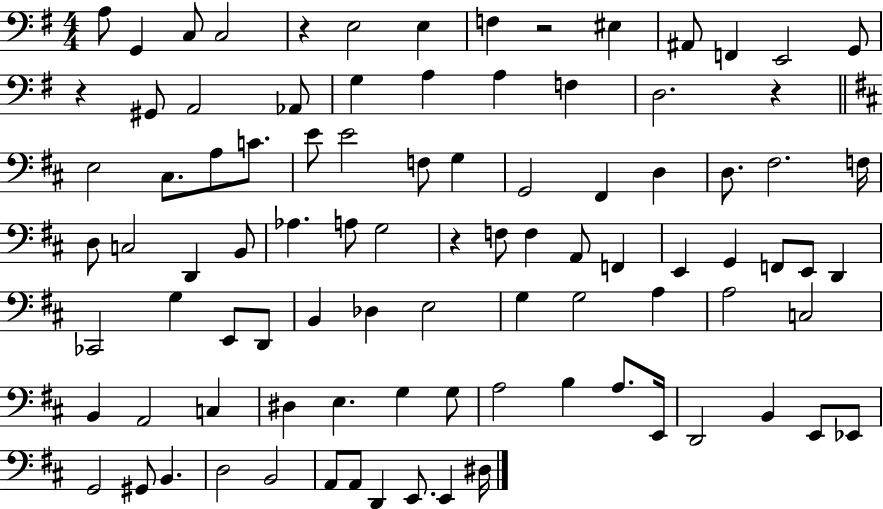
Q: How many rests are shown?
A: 5